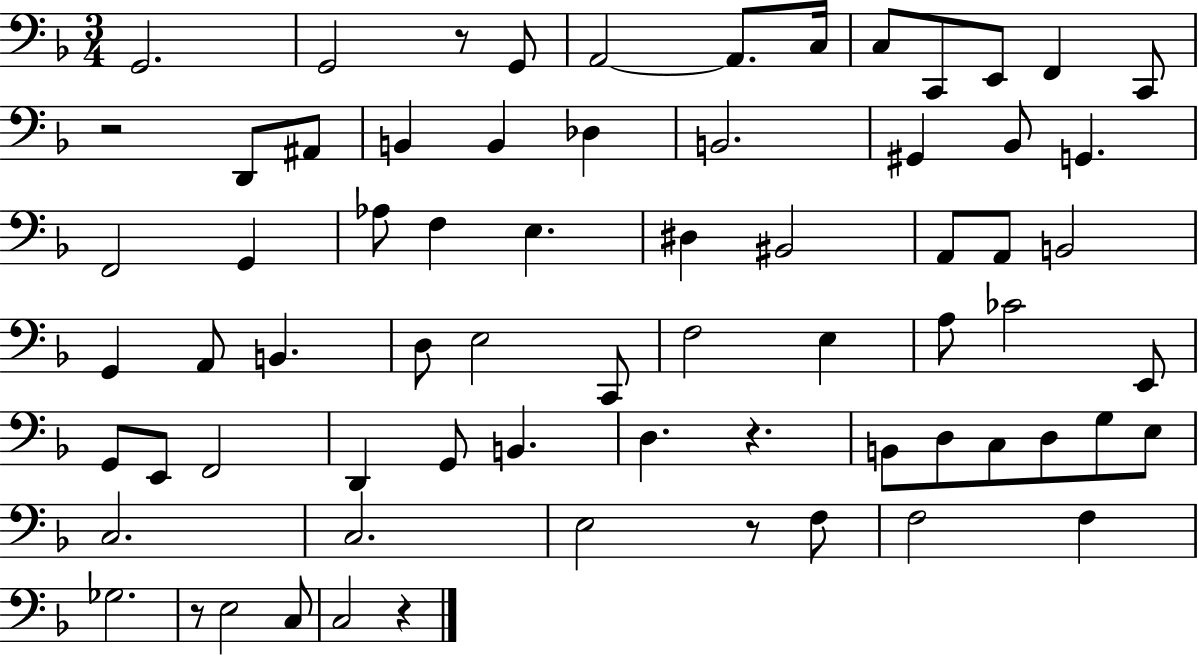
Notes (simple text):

G2/h. G2/h R/e G2/e A2/h A2/e. C3/s C3/e C2/e E2/e F2/q C2/e R/h D2/e A#2/e B2/q B2/q Db3/q B2/h. G#2/q Bb2/e G2/q. F2/h G2/q Ab3/e F3/q E3/q. D#3/q B#2/h A2/e A2/e B2/h G2/q A2/e B2/q. D3/e E3/h C2/e F3/h E3/q A3/e Cb4/h E2/e G2/e E2/e F2/h D2/q G2/e B2/q. D3/q. R/q. B2/e D3/e C3/e D3/e G3/e E3/e C3/h. C3/h. E3/h R/e F3/e F3/h F3/q Gb3/h. R/e E3/h C3/e C3/h R/q